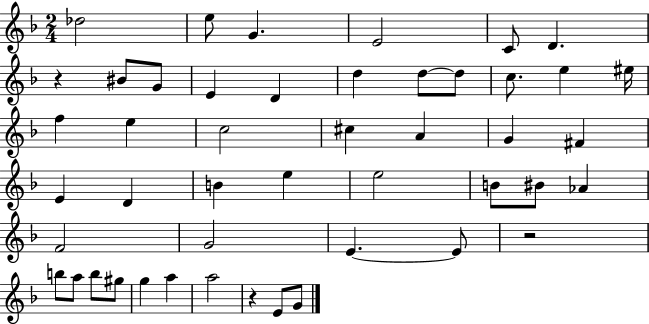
Db5/h E5/e G4/q. E4/h C4/e D4/q. R/q B#4/e G4/e E4/q D4/q D5/q D5/e D5/e C5/e. E5/q E#5/s F5/q E5/q C5/h C#5/q A4/q G4/q F#4/q E4/q D4/q B4/q E5/q E5/h B4/e B#4/e Ab4/q F4/h G4/h E4/q. E4/e R/h B5/e A5/e B5/e G#5/e G5/q A5/q A5/h R/q E4/e G4/e